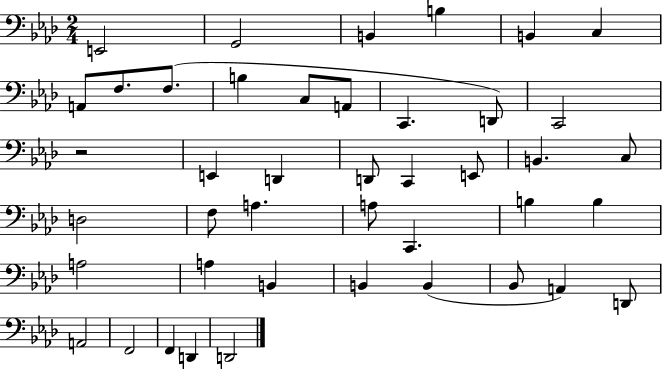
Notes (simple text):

E2/h G2/h B2/q B3/q B2/q C3/q A2/e F3/e. F3/e. B3/q C3/e A2/e C2/q. D2/e C2/h R/h E2/q D2/q D2/e C2/q E2/e B2/q. C3/e D3/h F3/e A3/q. A3/e C2/q. B3/q B3/q A3/h A3/q B2/q B2/q B2/q Bb2/e A2/q D2/e A2/h F2/h F2/q D2/q D2/h